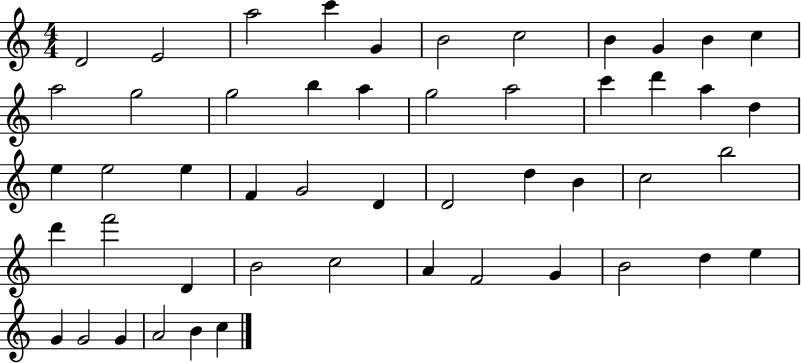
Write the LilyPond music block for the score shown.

{
  \clef treble
  \numericTimeSignature
  \time 4/4
  \key c \major
  d'2 e'2 | a''2 c'''4 g'4 | b'2 c''2 | b'4 g'4 b'4 c''4 | \break a''2 g''2 | g''2 b''4 a''4 | g''2 a''2 | c'''4 d'''4 a''4 d''4 | \break e''4 e''2 e''4 | f'4 g'2 d'4 | d'2 d''4 b'4 | c''2 b''2 | \break d'''4 f'''2 d'4 | b'2 c''2 | a'4 f'2 g'4 | b'2 d''4 e''4 | \break g'4 g'2 g'4 | a'2 b'4 c''4 | \bar "|."
}